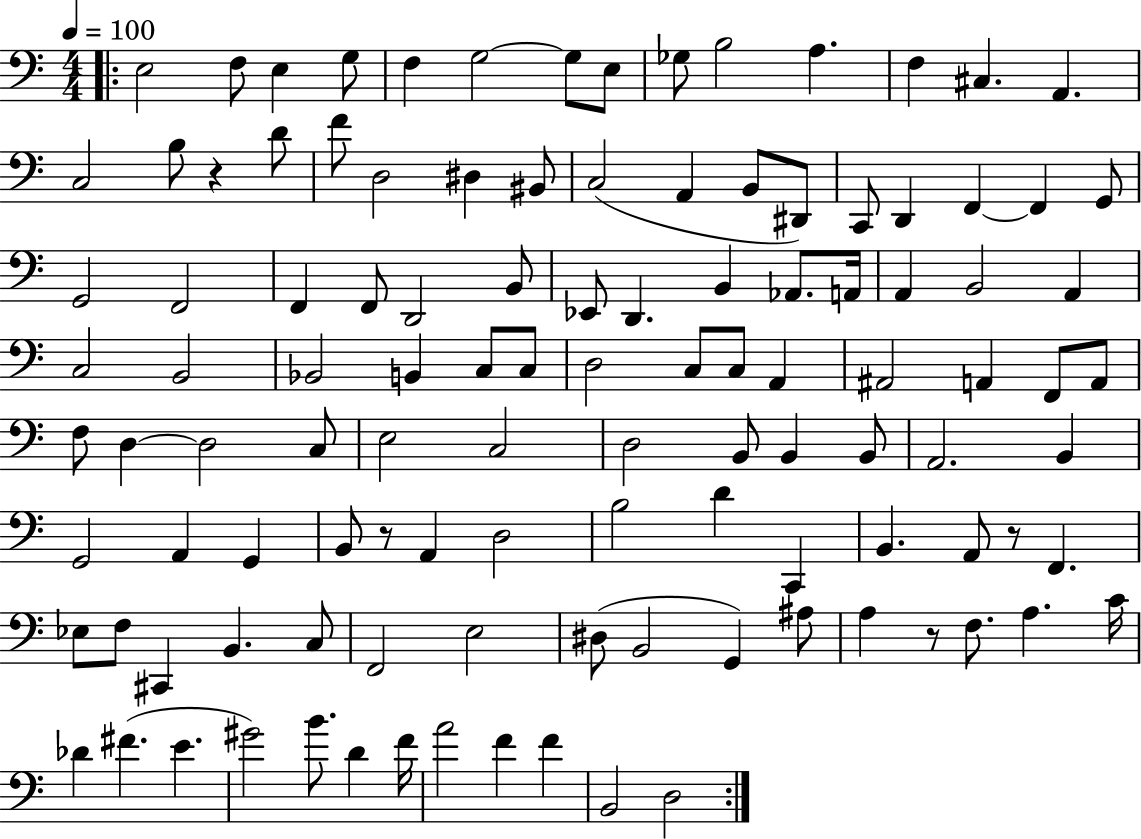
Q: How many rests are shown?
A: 4